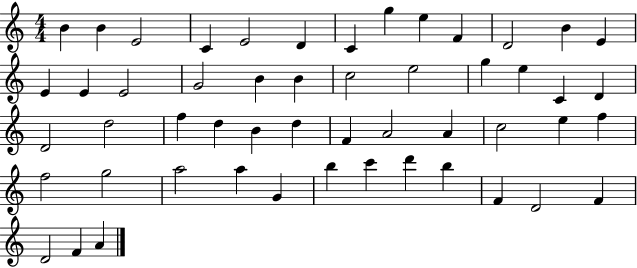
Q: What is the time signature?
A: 4/4